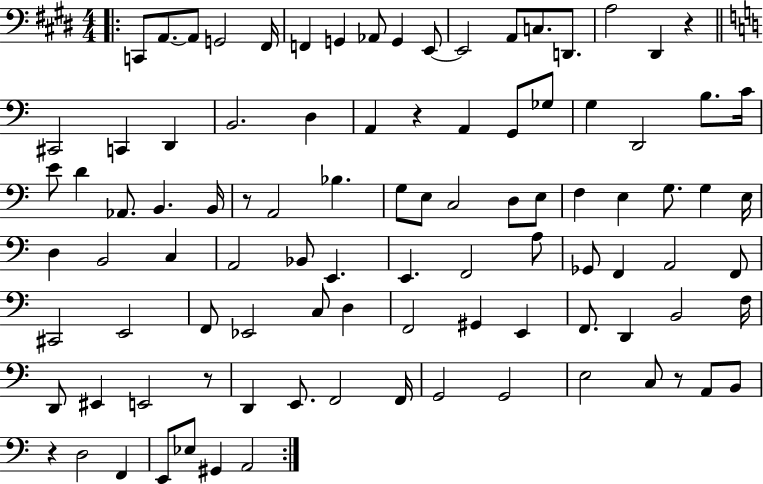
C2/e A2/e. A2/e G2/h F#2/s F2/q G2/q Ab2/e G2/q E2/e E2/h A2/e C3/e. D2/e. A3/h D#2/q R/q C#2/h C2/q D2/q B2/h. D3/q A2/q R/q A2/q G2/e Gb3/e G3/q D2/h B3/e. C4/s E4/e D4/q Ab2/e. B2/q. B2/s R/e A2/h Bb3/q. G3/e E3/e C3/h D3/e E3/e F3/q E3/q G3/e. G3/q E3/s D3/q B2/h C3/q A2/h Bb2/e E2/q. E2/q. F2/h A3/e Gb2/e F2/q A2/h F2/e C#2/h E2/h F2/e Eb2/h C3/e D3/q F2/h G#2/q E2/q F2/e. D2/q B2/h F3/s D2/e E#2/q E2/h R/e D2/q E2/e. F2/h F2/s G2/h G2/h E3/h C3/e R/e A2/e B2/e R/q D3/h F2/q E2/e Eb3/e G#2/q A2/h